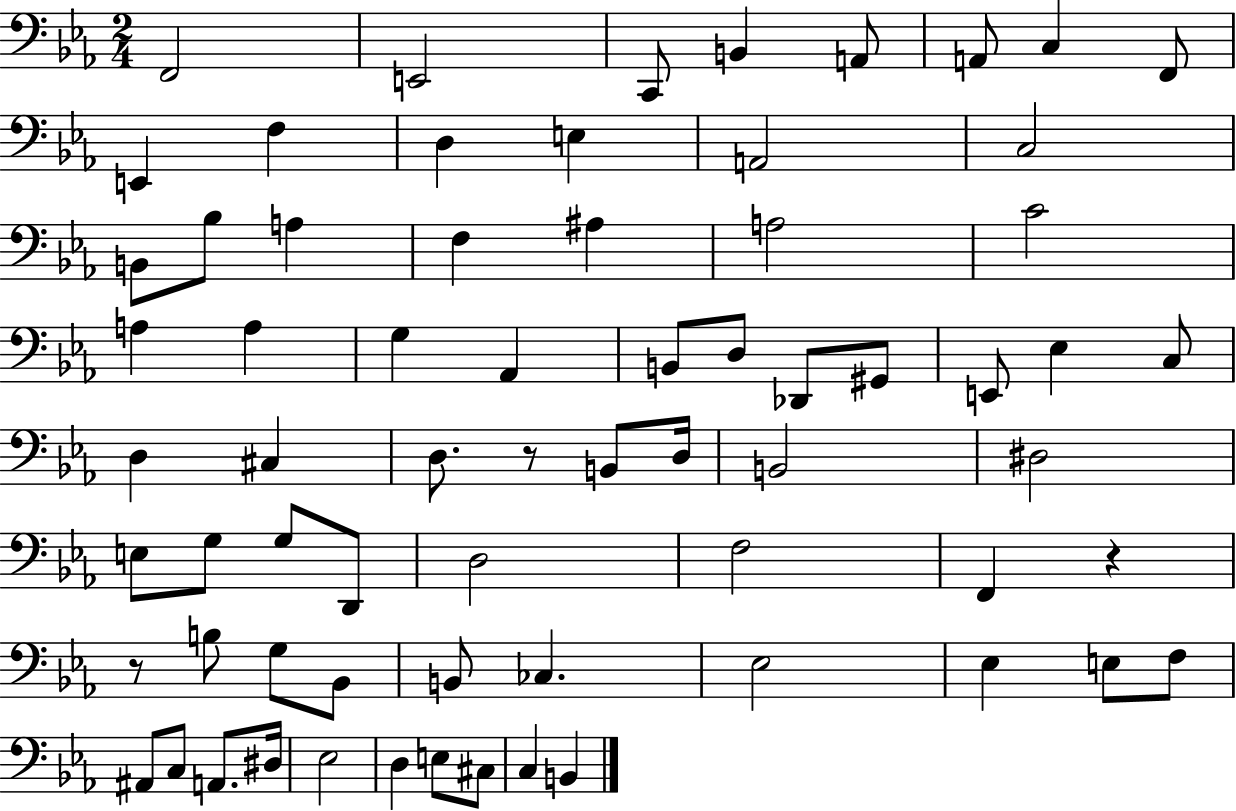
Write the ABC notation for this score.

X:1
T:
M:2/4
L:1/8
K:Eb clef=bass
F,,4 | =E,,4 | C,, =B,,2 =A,, | =A,, C,2 F,, |
=E,,2 F,2 | D,2 =E,2 | =A,,4 | C,4 |
=B,, _B, =A,2 | F,2 ^A,2 | =A,4 | C4 |
=A,2 =A,2 | G,2 A,,2 | =B,, D, _D,, ^G,, | =E,, _E,2 C, |
D,2 ^C,2 | D,3/2 z =B,, D,/2 | =B,,4 | ^D,4 |
=E, G, G, D,, | D,4 | F,4 | F,,2 z2 |
z =B, G, _B,, | =B,, _C,3 | E,4 | E,2 =E, F, |
^A,, C, =A,,3/2 ^D,/2 | E,4 | D,2 =E, ^C, | C,2 =B,,2 |]